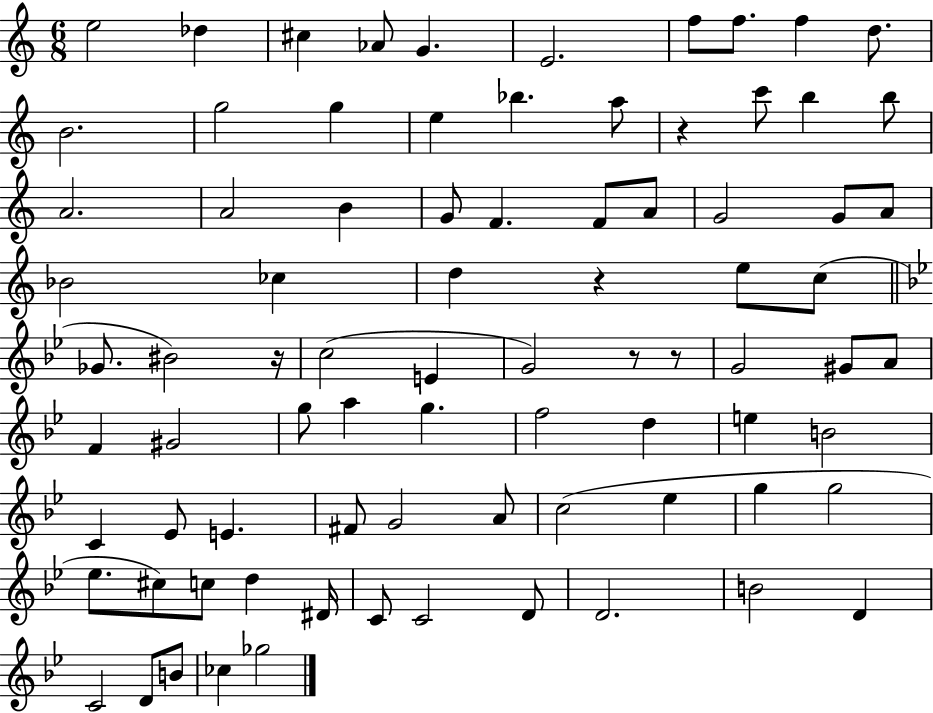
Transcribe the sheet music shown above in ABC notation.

X:1
T:
M:6/8
L:1/8
K:C
e4 _d2 | ^c2 _A G3 | E6 | f f3/2 f2 d3/2 |
B6 | g4 g2 | e2 _b3 a | z2 c' b2 b |
A6 | A4 B2 | G F3 F A | G4 G A |
_B4 _c2 | d2 z2 e (c ||
K:Gm
_G3/2 ^B4) z/2 | (c4 =E2 | G4) z z | G4 ^G A |
F2 ^G4 | g a2 g3 | f4 d2 | =e2 =B4 |
C2 E =E3 | ^F G4 A | (c4 e2 | g2 g4 |
e3/2 ^c) =c d2 ^D/2 | C C4 D | D6 | =B4 D2 |
C4 D =B | _c2 _g4 |]